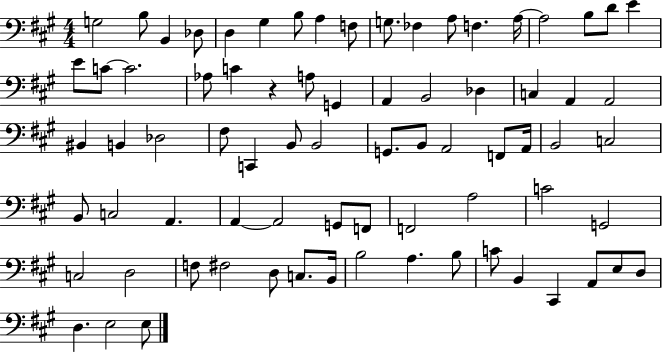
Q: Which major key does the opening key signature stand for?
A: A major